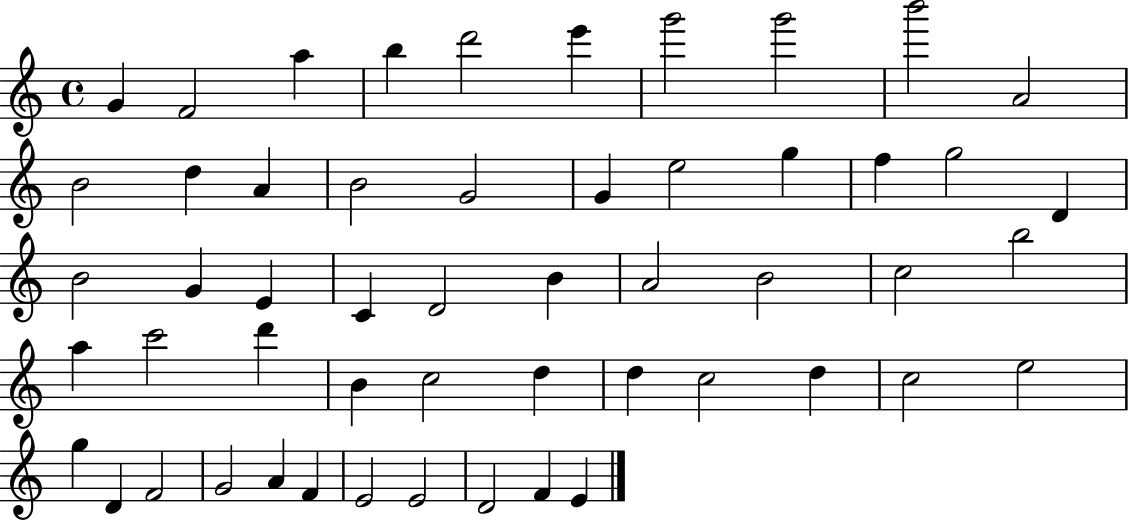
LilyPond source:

{
  \clef treble
  \time 4/4
  \defaultTimeSignature
  \key c \major
  g'4 f'2 a''4 | b''4 d'''2 e'''4 | g'''2 g'''2 | b'''2 a'2 | \break b'2 d''4 a'4 | b'2 g'2 | g'4 e''2 g''4 | f''4 g''2 d'4 | \break b'2 g'4 e'4 | c'4 d'2 b'4 | a'2 b'2 | c''2 b''2 | \break a''4 c'''2 d'''4 | b'4 c''2 d''4 | d''4 c''2 d''4 | c''2 e''2 | \break g''4 d'4 f'2 | g'2 a'4 f'4 | e'2 e'2 | d'2 f'4 e'4 | \break \bar "|."
}